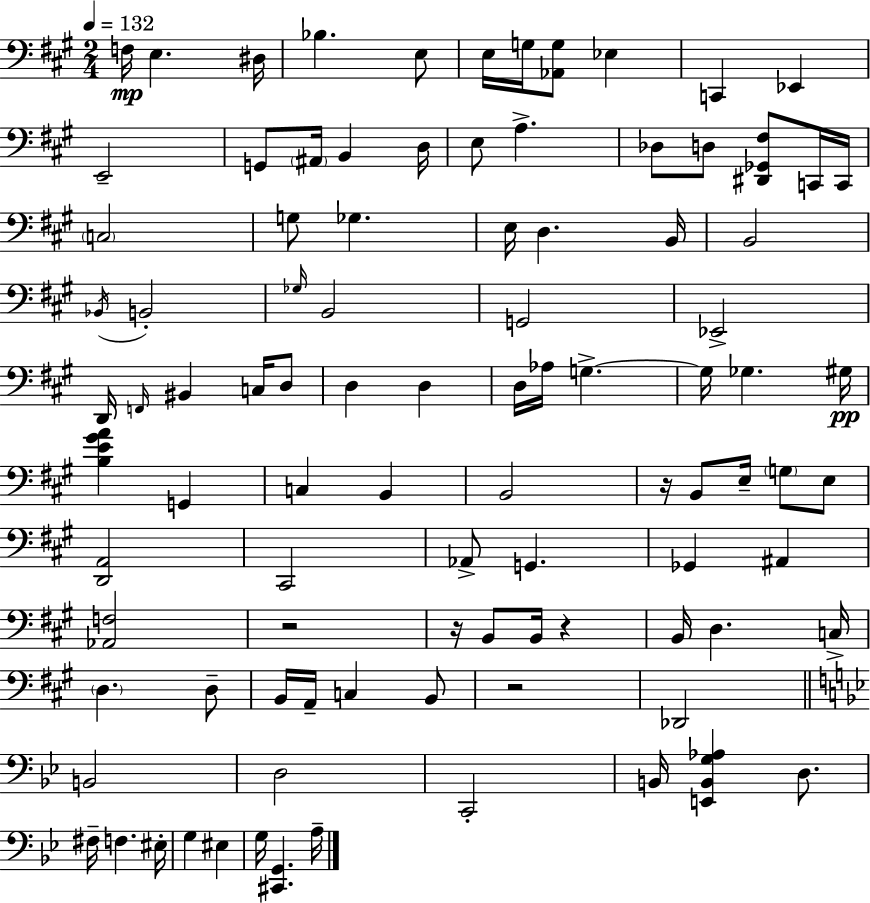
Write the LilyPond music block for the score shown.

{
  \clef bass
  \numericTimeSignature
  \time 2/4
  \key a \major
  \tempo 4 = 132
  f16\mp e4. dis16 | bes4. e8 | e16 g16 <aes, g>8 ees4 | c,4 ees,4 | \break e,2-- | g,8 \parenthesize ais,16 b,4 d16 | e8 a4.-> | des8 d8 <dis, ges, fis>8 c,16 c,16 | \break \parenthesize c2 | g8 ges4. | e16 d4. b,16 | b,2 | \break \acciaccatura { bes,16 } b,2-. | \grace { ges16 } b,2 | g,2 | ees,2-> | \break d,16 \grace { f,16 } bis,4 c16 d8 | d4 d4 | d16 aes16 g4.->~ | g16 ges4. gis16\pp | \break <b e' gis' a'>4 g,4 | c4 b,4 | b,2 | r16 b,8 e16-- \parenthesize g8 e8 | \break <d, a,>2 | cis,2 | aes,8-> g,4. | ges,4 ais,4 | \break <aes, f>2 | r2 | r16 b,8 b,16 r4 | b,16 d4. c16-> | \break \parenthesize d4. d8-- | b,16 a,16-- c4 b,8 | r2 | des,2 | \break \bar "||" \break \key bes \major b,2 | d2 | c,2-. | b,16 <e, b, g aes>4 d8. | \break fis16-- f4. eis16-. | g4 eis4 | g16 <cis, g,>4. a16-- | \bar "|."
}